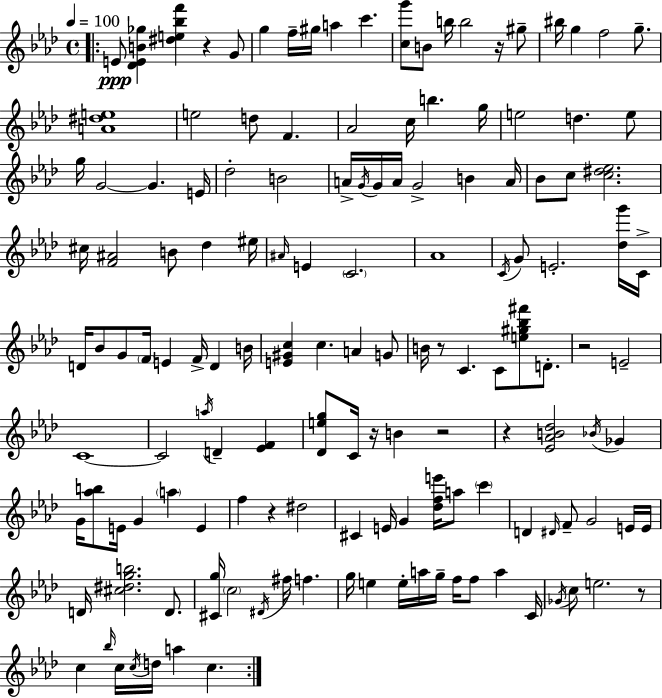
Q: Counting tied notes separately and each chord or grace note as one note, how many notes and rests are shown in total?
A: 144